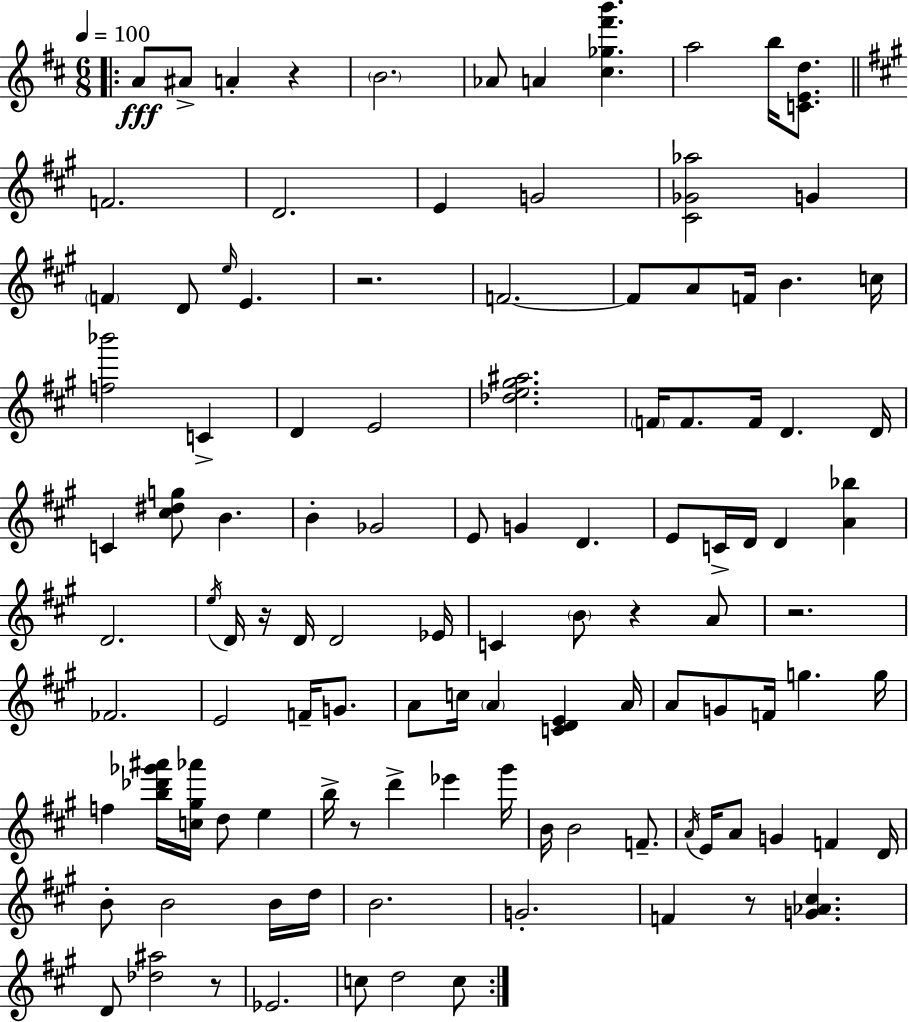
{
  \clef treble
  \numericTimeSignature
  \time 6/8
  \key d \major
  \tempo 4 = 100
  \repeat volta 2 { \bar ".|:" a'8\fff ais'8-> a'4-. r4 | \parenthesize b'2. | aes'8 a'4 <cis'' ges'' fis''' b'''>4. | a''2 b''16 <c' e' d''>8. | \break \bar "||" \break \key a \major f'2. | d'2. | e'4 g'2 | <cis' ges' aes''>2 g'4 | \break \parenthesize f'4 d'8 \grace { e''16 } e'4. | r2. | f'2.~ | f'8 a'8 f'16 b'4. c''16 | \break <f'' bes'''>2 c'4-> | d'4 e'2 | <des'' e'' gis'' ais''>2. | \parenthesize f'16 f'8. f'16 d'4. d'16 | \break c'4 <cis'' dis'' g''>8 b'4. | b'4-. ges'2 | e'8 g'4 d'4. | e'8 c'16-> d'16 d'4 <a' bes''>4 | \break d'2. | \acciaccatura { e''16 } d'16 r16 d'16 d'2 ees'16 | c'4 \parenthesize b'8 r4 a'8 | r2. | \break fes'2. | e'2 f'16-- g'8. | a'8 c''16 \parenthesize a'4 <c' d' e'>4 a'16 | a'8 g'8 f'16 g''4. g''16 | \break f''4 <b'' des''' ges''' ais'''>16 <c'' gis'' aes'''>16 d''8 e''4 | b''16-> r8 d'''4-> ees'''4 gis'''16 | b'16 b'2 f'8.-- | \acciaccatura { a'16 } e'16 a'8 g'4 f'4 d'16 | \break b'8-. b'2 b'16 d''16 | b'2. | g'2.-. | f'4 r8 <g' aes' cis''>4. | \break d'8 <des'' ais''>2 r8 | ees'2. | c''8 d''2 c''8 | }
}